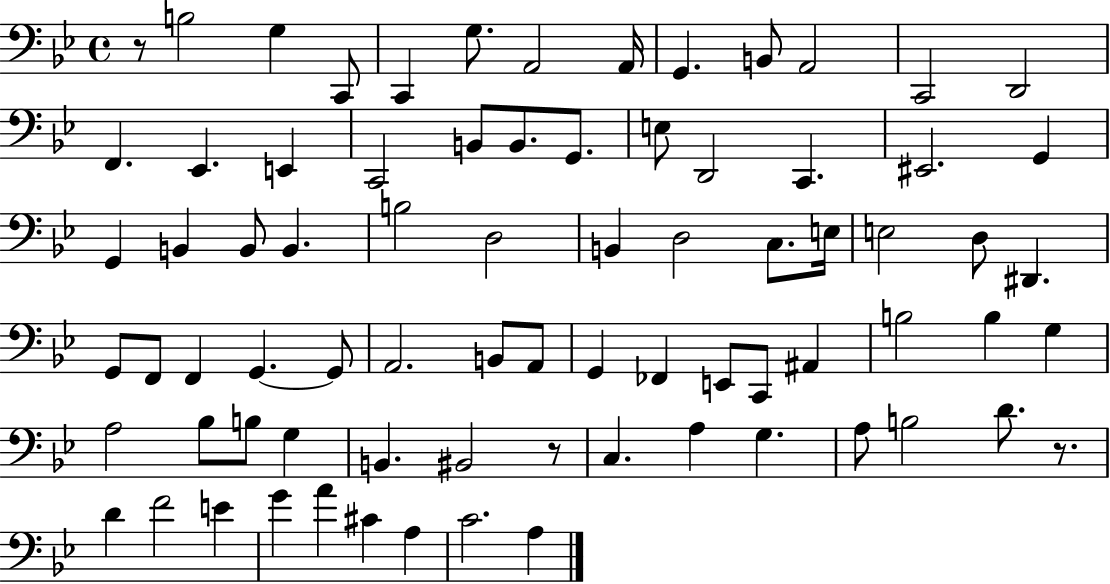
X:1
T:
M:C
L:1/8
K:Bb clef=bass
z =B,4 G,2 C,, | C,,2 G,3/2 A,,4 A,,/2 | G,,3 =B,, A,,4 | C,,4 D,,4 |
F,,3 E,,3 =E,,2 | C,,4 =B,, =B,,3/2 G,,3/2 | =E, D,,4 C,,3 | ^E,,6 G,,2 |
G,,2 =B,,2 =B,, =B,,3 | =B,4 D,4 | =B,,2 D,4 C,3/2 =E,/2 | =E,4 D, ^D,,3 |
G,, F,, F,,2 G,,3- G,, | A,,6 =B,, A,, | G,,2 _F,,2 =E,, C,, ^A,,2 | =B,4 =B,2 G,2 |
A,4 B, =B, G,2 | =B,,3 ^B,,4 z | C,3 A,2 G,3 | A, =B,4 D3/2 z3/2 |
D2 F4 =E2 | G2 A2 ^C2 A,2 | C6 A,2 |]